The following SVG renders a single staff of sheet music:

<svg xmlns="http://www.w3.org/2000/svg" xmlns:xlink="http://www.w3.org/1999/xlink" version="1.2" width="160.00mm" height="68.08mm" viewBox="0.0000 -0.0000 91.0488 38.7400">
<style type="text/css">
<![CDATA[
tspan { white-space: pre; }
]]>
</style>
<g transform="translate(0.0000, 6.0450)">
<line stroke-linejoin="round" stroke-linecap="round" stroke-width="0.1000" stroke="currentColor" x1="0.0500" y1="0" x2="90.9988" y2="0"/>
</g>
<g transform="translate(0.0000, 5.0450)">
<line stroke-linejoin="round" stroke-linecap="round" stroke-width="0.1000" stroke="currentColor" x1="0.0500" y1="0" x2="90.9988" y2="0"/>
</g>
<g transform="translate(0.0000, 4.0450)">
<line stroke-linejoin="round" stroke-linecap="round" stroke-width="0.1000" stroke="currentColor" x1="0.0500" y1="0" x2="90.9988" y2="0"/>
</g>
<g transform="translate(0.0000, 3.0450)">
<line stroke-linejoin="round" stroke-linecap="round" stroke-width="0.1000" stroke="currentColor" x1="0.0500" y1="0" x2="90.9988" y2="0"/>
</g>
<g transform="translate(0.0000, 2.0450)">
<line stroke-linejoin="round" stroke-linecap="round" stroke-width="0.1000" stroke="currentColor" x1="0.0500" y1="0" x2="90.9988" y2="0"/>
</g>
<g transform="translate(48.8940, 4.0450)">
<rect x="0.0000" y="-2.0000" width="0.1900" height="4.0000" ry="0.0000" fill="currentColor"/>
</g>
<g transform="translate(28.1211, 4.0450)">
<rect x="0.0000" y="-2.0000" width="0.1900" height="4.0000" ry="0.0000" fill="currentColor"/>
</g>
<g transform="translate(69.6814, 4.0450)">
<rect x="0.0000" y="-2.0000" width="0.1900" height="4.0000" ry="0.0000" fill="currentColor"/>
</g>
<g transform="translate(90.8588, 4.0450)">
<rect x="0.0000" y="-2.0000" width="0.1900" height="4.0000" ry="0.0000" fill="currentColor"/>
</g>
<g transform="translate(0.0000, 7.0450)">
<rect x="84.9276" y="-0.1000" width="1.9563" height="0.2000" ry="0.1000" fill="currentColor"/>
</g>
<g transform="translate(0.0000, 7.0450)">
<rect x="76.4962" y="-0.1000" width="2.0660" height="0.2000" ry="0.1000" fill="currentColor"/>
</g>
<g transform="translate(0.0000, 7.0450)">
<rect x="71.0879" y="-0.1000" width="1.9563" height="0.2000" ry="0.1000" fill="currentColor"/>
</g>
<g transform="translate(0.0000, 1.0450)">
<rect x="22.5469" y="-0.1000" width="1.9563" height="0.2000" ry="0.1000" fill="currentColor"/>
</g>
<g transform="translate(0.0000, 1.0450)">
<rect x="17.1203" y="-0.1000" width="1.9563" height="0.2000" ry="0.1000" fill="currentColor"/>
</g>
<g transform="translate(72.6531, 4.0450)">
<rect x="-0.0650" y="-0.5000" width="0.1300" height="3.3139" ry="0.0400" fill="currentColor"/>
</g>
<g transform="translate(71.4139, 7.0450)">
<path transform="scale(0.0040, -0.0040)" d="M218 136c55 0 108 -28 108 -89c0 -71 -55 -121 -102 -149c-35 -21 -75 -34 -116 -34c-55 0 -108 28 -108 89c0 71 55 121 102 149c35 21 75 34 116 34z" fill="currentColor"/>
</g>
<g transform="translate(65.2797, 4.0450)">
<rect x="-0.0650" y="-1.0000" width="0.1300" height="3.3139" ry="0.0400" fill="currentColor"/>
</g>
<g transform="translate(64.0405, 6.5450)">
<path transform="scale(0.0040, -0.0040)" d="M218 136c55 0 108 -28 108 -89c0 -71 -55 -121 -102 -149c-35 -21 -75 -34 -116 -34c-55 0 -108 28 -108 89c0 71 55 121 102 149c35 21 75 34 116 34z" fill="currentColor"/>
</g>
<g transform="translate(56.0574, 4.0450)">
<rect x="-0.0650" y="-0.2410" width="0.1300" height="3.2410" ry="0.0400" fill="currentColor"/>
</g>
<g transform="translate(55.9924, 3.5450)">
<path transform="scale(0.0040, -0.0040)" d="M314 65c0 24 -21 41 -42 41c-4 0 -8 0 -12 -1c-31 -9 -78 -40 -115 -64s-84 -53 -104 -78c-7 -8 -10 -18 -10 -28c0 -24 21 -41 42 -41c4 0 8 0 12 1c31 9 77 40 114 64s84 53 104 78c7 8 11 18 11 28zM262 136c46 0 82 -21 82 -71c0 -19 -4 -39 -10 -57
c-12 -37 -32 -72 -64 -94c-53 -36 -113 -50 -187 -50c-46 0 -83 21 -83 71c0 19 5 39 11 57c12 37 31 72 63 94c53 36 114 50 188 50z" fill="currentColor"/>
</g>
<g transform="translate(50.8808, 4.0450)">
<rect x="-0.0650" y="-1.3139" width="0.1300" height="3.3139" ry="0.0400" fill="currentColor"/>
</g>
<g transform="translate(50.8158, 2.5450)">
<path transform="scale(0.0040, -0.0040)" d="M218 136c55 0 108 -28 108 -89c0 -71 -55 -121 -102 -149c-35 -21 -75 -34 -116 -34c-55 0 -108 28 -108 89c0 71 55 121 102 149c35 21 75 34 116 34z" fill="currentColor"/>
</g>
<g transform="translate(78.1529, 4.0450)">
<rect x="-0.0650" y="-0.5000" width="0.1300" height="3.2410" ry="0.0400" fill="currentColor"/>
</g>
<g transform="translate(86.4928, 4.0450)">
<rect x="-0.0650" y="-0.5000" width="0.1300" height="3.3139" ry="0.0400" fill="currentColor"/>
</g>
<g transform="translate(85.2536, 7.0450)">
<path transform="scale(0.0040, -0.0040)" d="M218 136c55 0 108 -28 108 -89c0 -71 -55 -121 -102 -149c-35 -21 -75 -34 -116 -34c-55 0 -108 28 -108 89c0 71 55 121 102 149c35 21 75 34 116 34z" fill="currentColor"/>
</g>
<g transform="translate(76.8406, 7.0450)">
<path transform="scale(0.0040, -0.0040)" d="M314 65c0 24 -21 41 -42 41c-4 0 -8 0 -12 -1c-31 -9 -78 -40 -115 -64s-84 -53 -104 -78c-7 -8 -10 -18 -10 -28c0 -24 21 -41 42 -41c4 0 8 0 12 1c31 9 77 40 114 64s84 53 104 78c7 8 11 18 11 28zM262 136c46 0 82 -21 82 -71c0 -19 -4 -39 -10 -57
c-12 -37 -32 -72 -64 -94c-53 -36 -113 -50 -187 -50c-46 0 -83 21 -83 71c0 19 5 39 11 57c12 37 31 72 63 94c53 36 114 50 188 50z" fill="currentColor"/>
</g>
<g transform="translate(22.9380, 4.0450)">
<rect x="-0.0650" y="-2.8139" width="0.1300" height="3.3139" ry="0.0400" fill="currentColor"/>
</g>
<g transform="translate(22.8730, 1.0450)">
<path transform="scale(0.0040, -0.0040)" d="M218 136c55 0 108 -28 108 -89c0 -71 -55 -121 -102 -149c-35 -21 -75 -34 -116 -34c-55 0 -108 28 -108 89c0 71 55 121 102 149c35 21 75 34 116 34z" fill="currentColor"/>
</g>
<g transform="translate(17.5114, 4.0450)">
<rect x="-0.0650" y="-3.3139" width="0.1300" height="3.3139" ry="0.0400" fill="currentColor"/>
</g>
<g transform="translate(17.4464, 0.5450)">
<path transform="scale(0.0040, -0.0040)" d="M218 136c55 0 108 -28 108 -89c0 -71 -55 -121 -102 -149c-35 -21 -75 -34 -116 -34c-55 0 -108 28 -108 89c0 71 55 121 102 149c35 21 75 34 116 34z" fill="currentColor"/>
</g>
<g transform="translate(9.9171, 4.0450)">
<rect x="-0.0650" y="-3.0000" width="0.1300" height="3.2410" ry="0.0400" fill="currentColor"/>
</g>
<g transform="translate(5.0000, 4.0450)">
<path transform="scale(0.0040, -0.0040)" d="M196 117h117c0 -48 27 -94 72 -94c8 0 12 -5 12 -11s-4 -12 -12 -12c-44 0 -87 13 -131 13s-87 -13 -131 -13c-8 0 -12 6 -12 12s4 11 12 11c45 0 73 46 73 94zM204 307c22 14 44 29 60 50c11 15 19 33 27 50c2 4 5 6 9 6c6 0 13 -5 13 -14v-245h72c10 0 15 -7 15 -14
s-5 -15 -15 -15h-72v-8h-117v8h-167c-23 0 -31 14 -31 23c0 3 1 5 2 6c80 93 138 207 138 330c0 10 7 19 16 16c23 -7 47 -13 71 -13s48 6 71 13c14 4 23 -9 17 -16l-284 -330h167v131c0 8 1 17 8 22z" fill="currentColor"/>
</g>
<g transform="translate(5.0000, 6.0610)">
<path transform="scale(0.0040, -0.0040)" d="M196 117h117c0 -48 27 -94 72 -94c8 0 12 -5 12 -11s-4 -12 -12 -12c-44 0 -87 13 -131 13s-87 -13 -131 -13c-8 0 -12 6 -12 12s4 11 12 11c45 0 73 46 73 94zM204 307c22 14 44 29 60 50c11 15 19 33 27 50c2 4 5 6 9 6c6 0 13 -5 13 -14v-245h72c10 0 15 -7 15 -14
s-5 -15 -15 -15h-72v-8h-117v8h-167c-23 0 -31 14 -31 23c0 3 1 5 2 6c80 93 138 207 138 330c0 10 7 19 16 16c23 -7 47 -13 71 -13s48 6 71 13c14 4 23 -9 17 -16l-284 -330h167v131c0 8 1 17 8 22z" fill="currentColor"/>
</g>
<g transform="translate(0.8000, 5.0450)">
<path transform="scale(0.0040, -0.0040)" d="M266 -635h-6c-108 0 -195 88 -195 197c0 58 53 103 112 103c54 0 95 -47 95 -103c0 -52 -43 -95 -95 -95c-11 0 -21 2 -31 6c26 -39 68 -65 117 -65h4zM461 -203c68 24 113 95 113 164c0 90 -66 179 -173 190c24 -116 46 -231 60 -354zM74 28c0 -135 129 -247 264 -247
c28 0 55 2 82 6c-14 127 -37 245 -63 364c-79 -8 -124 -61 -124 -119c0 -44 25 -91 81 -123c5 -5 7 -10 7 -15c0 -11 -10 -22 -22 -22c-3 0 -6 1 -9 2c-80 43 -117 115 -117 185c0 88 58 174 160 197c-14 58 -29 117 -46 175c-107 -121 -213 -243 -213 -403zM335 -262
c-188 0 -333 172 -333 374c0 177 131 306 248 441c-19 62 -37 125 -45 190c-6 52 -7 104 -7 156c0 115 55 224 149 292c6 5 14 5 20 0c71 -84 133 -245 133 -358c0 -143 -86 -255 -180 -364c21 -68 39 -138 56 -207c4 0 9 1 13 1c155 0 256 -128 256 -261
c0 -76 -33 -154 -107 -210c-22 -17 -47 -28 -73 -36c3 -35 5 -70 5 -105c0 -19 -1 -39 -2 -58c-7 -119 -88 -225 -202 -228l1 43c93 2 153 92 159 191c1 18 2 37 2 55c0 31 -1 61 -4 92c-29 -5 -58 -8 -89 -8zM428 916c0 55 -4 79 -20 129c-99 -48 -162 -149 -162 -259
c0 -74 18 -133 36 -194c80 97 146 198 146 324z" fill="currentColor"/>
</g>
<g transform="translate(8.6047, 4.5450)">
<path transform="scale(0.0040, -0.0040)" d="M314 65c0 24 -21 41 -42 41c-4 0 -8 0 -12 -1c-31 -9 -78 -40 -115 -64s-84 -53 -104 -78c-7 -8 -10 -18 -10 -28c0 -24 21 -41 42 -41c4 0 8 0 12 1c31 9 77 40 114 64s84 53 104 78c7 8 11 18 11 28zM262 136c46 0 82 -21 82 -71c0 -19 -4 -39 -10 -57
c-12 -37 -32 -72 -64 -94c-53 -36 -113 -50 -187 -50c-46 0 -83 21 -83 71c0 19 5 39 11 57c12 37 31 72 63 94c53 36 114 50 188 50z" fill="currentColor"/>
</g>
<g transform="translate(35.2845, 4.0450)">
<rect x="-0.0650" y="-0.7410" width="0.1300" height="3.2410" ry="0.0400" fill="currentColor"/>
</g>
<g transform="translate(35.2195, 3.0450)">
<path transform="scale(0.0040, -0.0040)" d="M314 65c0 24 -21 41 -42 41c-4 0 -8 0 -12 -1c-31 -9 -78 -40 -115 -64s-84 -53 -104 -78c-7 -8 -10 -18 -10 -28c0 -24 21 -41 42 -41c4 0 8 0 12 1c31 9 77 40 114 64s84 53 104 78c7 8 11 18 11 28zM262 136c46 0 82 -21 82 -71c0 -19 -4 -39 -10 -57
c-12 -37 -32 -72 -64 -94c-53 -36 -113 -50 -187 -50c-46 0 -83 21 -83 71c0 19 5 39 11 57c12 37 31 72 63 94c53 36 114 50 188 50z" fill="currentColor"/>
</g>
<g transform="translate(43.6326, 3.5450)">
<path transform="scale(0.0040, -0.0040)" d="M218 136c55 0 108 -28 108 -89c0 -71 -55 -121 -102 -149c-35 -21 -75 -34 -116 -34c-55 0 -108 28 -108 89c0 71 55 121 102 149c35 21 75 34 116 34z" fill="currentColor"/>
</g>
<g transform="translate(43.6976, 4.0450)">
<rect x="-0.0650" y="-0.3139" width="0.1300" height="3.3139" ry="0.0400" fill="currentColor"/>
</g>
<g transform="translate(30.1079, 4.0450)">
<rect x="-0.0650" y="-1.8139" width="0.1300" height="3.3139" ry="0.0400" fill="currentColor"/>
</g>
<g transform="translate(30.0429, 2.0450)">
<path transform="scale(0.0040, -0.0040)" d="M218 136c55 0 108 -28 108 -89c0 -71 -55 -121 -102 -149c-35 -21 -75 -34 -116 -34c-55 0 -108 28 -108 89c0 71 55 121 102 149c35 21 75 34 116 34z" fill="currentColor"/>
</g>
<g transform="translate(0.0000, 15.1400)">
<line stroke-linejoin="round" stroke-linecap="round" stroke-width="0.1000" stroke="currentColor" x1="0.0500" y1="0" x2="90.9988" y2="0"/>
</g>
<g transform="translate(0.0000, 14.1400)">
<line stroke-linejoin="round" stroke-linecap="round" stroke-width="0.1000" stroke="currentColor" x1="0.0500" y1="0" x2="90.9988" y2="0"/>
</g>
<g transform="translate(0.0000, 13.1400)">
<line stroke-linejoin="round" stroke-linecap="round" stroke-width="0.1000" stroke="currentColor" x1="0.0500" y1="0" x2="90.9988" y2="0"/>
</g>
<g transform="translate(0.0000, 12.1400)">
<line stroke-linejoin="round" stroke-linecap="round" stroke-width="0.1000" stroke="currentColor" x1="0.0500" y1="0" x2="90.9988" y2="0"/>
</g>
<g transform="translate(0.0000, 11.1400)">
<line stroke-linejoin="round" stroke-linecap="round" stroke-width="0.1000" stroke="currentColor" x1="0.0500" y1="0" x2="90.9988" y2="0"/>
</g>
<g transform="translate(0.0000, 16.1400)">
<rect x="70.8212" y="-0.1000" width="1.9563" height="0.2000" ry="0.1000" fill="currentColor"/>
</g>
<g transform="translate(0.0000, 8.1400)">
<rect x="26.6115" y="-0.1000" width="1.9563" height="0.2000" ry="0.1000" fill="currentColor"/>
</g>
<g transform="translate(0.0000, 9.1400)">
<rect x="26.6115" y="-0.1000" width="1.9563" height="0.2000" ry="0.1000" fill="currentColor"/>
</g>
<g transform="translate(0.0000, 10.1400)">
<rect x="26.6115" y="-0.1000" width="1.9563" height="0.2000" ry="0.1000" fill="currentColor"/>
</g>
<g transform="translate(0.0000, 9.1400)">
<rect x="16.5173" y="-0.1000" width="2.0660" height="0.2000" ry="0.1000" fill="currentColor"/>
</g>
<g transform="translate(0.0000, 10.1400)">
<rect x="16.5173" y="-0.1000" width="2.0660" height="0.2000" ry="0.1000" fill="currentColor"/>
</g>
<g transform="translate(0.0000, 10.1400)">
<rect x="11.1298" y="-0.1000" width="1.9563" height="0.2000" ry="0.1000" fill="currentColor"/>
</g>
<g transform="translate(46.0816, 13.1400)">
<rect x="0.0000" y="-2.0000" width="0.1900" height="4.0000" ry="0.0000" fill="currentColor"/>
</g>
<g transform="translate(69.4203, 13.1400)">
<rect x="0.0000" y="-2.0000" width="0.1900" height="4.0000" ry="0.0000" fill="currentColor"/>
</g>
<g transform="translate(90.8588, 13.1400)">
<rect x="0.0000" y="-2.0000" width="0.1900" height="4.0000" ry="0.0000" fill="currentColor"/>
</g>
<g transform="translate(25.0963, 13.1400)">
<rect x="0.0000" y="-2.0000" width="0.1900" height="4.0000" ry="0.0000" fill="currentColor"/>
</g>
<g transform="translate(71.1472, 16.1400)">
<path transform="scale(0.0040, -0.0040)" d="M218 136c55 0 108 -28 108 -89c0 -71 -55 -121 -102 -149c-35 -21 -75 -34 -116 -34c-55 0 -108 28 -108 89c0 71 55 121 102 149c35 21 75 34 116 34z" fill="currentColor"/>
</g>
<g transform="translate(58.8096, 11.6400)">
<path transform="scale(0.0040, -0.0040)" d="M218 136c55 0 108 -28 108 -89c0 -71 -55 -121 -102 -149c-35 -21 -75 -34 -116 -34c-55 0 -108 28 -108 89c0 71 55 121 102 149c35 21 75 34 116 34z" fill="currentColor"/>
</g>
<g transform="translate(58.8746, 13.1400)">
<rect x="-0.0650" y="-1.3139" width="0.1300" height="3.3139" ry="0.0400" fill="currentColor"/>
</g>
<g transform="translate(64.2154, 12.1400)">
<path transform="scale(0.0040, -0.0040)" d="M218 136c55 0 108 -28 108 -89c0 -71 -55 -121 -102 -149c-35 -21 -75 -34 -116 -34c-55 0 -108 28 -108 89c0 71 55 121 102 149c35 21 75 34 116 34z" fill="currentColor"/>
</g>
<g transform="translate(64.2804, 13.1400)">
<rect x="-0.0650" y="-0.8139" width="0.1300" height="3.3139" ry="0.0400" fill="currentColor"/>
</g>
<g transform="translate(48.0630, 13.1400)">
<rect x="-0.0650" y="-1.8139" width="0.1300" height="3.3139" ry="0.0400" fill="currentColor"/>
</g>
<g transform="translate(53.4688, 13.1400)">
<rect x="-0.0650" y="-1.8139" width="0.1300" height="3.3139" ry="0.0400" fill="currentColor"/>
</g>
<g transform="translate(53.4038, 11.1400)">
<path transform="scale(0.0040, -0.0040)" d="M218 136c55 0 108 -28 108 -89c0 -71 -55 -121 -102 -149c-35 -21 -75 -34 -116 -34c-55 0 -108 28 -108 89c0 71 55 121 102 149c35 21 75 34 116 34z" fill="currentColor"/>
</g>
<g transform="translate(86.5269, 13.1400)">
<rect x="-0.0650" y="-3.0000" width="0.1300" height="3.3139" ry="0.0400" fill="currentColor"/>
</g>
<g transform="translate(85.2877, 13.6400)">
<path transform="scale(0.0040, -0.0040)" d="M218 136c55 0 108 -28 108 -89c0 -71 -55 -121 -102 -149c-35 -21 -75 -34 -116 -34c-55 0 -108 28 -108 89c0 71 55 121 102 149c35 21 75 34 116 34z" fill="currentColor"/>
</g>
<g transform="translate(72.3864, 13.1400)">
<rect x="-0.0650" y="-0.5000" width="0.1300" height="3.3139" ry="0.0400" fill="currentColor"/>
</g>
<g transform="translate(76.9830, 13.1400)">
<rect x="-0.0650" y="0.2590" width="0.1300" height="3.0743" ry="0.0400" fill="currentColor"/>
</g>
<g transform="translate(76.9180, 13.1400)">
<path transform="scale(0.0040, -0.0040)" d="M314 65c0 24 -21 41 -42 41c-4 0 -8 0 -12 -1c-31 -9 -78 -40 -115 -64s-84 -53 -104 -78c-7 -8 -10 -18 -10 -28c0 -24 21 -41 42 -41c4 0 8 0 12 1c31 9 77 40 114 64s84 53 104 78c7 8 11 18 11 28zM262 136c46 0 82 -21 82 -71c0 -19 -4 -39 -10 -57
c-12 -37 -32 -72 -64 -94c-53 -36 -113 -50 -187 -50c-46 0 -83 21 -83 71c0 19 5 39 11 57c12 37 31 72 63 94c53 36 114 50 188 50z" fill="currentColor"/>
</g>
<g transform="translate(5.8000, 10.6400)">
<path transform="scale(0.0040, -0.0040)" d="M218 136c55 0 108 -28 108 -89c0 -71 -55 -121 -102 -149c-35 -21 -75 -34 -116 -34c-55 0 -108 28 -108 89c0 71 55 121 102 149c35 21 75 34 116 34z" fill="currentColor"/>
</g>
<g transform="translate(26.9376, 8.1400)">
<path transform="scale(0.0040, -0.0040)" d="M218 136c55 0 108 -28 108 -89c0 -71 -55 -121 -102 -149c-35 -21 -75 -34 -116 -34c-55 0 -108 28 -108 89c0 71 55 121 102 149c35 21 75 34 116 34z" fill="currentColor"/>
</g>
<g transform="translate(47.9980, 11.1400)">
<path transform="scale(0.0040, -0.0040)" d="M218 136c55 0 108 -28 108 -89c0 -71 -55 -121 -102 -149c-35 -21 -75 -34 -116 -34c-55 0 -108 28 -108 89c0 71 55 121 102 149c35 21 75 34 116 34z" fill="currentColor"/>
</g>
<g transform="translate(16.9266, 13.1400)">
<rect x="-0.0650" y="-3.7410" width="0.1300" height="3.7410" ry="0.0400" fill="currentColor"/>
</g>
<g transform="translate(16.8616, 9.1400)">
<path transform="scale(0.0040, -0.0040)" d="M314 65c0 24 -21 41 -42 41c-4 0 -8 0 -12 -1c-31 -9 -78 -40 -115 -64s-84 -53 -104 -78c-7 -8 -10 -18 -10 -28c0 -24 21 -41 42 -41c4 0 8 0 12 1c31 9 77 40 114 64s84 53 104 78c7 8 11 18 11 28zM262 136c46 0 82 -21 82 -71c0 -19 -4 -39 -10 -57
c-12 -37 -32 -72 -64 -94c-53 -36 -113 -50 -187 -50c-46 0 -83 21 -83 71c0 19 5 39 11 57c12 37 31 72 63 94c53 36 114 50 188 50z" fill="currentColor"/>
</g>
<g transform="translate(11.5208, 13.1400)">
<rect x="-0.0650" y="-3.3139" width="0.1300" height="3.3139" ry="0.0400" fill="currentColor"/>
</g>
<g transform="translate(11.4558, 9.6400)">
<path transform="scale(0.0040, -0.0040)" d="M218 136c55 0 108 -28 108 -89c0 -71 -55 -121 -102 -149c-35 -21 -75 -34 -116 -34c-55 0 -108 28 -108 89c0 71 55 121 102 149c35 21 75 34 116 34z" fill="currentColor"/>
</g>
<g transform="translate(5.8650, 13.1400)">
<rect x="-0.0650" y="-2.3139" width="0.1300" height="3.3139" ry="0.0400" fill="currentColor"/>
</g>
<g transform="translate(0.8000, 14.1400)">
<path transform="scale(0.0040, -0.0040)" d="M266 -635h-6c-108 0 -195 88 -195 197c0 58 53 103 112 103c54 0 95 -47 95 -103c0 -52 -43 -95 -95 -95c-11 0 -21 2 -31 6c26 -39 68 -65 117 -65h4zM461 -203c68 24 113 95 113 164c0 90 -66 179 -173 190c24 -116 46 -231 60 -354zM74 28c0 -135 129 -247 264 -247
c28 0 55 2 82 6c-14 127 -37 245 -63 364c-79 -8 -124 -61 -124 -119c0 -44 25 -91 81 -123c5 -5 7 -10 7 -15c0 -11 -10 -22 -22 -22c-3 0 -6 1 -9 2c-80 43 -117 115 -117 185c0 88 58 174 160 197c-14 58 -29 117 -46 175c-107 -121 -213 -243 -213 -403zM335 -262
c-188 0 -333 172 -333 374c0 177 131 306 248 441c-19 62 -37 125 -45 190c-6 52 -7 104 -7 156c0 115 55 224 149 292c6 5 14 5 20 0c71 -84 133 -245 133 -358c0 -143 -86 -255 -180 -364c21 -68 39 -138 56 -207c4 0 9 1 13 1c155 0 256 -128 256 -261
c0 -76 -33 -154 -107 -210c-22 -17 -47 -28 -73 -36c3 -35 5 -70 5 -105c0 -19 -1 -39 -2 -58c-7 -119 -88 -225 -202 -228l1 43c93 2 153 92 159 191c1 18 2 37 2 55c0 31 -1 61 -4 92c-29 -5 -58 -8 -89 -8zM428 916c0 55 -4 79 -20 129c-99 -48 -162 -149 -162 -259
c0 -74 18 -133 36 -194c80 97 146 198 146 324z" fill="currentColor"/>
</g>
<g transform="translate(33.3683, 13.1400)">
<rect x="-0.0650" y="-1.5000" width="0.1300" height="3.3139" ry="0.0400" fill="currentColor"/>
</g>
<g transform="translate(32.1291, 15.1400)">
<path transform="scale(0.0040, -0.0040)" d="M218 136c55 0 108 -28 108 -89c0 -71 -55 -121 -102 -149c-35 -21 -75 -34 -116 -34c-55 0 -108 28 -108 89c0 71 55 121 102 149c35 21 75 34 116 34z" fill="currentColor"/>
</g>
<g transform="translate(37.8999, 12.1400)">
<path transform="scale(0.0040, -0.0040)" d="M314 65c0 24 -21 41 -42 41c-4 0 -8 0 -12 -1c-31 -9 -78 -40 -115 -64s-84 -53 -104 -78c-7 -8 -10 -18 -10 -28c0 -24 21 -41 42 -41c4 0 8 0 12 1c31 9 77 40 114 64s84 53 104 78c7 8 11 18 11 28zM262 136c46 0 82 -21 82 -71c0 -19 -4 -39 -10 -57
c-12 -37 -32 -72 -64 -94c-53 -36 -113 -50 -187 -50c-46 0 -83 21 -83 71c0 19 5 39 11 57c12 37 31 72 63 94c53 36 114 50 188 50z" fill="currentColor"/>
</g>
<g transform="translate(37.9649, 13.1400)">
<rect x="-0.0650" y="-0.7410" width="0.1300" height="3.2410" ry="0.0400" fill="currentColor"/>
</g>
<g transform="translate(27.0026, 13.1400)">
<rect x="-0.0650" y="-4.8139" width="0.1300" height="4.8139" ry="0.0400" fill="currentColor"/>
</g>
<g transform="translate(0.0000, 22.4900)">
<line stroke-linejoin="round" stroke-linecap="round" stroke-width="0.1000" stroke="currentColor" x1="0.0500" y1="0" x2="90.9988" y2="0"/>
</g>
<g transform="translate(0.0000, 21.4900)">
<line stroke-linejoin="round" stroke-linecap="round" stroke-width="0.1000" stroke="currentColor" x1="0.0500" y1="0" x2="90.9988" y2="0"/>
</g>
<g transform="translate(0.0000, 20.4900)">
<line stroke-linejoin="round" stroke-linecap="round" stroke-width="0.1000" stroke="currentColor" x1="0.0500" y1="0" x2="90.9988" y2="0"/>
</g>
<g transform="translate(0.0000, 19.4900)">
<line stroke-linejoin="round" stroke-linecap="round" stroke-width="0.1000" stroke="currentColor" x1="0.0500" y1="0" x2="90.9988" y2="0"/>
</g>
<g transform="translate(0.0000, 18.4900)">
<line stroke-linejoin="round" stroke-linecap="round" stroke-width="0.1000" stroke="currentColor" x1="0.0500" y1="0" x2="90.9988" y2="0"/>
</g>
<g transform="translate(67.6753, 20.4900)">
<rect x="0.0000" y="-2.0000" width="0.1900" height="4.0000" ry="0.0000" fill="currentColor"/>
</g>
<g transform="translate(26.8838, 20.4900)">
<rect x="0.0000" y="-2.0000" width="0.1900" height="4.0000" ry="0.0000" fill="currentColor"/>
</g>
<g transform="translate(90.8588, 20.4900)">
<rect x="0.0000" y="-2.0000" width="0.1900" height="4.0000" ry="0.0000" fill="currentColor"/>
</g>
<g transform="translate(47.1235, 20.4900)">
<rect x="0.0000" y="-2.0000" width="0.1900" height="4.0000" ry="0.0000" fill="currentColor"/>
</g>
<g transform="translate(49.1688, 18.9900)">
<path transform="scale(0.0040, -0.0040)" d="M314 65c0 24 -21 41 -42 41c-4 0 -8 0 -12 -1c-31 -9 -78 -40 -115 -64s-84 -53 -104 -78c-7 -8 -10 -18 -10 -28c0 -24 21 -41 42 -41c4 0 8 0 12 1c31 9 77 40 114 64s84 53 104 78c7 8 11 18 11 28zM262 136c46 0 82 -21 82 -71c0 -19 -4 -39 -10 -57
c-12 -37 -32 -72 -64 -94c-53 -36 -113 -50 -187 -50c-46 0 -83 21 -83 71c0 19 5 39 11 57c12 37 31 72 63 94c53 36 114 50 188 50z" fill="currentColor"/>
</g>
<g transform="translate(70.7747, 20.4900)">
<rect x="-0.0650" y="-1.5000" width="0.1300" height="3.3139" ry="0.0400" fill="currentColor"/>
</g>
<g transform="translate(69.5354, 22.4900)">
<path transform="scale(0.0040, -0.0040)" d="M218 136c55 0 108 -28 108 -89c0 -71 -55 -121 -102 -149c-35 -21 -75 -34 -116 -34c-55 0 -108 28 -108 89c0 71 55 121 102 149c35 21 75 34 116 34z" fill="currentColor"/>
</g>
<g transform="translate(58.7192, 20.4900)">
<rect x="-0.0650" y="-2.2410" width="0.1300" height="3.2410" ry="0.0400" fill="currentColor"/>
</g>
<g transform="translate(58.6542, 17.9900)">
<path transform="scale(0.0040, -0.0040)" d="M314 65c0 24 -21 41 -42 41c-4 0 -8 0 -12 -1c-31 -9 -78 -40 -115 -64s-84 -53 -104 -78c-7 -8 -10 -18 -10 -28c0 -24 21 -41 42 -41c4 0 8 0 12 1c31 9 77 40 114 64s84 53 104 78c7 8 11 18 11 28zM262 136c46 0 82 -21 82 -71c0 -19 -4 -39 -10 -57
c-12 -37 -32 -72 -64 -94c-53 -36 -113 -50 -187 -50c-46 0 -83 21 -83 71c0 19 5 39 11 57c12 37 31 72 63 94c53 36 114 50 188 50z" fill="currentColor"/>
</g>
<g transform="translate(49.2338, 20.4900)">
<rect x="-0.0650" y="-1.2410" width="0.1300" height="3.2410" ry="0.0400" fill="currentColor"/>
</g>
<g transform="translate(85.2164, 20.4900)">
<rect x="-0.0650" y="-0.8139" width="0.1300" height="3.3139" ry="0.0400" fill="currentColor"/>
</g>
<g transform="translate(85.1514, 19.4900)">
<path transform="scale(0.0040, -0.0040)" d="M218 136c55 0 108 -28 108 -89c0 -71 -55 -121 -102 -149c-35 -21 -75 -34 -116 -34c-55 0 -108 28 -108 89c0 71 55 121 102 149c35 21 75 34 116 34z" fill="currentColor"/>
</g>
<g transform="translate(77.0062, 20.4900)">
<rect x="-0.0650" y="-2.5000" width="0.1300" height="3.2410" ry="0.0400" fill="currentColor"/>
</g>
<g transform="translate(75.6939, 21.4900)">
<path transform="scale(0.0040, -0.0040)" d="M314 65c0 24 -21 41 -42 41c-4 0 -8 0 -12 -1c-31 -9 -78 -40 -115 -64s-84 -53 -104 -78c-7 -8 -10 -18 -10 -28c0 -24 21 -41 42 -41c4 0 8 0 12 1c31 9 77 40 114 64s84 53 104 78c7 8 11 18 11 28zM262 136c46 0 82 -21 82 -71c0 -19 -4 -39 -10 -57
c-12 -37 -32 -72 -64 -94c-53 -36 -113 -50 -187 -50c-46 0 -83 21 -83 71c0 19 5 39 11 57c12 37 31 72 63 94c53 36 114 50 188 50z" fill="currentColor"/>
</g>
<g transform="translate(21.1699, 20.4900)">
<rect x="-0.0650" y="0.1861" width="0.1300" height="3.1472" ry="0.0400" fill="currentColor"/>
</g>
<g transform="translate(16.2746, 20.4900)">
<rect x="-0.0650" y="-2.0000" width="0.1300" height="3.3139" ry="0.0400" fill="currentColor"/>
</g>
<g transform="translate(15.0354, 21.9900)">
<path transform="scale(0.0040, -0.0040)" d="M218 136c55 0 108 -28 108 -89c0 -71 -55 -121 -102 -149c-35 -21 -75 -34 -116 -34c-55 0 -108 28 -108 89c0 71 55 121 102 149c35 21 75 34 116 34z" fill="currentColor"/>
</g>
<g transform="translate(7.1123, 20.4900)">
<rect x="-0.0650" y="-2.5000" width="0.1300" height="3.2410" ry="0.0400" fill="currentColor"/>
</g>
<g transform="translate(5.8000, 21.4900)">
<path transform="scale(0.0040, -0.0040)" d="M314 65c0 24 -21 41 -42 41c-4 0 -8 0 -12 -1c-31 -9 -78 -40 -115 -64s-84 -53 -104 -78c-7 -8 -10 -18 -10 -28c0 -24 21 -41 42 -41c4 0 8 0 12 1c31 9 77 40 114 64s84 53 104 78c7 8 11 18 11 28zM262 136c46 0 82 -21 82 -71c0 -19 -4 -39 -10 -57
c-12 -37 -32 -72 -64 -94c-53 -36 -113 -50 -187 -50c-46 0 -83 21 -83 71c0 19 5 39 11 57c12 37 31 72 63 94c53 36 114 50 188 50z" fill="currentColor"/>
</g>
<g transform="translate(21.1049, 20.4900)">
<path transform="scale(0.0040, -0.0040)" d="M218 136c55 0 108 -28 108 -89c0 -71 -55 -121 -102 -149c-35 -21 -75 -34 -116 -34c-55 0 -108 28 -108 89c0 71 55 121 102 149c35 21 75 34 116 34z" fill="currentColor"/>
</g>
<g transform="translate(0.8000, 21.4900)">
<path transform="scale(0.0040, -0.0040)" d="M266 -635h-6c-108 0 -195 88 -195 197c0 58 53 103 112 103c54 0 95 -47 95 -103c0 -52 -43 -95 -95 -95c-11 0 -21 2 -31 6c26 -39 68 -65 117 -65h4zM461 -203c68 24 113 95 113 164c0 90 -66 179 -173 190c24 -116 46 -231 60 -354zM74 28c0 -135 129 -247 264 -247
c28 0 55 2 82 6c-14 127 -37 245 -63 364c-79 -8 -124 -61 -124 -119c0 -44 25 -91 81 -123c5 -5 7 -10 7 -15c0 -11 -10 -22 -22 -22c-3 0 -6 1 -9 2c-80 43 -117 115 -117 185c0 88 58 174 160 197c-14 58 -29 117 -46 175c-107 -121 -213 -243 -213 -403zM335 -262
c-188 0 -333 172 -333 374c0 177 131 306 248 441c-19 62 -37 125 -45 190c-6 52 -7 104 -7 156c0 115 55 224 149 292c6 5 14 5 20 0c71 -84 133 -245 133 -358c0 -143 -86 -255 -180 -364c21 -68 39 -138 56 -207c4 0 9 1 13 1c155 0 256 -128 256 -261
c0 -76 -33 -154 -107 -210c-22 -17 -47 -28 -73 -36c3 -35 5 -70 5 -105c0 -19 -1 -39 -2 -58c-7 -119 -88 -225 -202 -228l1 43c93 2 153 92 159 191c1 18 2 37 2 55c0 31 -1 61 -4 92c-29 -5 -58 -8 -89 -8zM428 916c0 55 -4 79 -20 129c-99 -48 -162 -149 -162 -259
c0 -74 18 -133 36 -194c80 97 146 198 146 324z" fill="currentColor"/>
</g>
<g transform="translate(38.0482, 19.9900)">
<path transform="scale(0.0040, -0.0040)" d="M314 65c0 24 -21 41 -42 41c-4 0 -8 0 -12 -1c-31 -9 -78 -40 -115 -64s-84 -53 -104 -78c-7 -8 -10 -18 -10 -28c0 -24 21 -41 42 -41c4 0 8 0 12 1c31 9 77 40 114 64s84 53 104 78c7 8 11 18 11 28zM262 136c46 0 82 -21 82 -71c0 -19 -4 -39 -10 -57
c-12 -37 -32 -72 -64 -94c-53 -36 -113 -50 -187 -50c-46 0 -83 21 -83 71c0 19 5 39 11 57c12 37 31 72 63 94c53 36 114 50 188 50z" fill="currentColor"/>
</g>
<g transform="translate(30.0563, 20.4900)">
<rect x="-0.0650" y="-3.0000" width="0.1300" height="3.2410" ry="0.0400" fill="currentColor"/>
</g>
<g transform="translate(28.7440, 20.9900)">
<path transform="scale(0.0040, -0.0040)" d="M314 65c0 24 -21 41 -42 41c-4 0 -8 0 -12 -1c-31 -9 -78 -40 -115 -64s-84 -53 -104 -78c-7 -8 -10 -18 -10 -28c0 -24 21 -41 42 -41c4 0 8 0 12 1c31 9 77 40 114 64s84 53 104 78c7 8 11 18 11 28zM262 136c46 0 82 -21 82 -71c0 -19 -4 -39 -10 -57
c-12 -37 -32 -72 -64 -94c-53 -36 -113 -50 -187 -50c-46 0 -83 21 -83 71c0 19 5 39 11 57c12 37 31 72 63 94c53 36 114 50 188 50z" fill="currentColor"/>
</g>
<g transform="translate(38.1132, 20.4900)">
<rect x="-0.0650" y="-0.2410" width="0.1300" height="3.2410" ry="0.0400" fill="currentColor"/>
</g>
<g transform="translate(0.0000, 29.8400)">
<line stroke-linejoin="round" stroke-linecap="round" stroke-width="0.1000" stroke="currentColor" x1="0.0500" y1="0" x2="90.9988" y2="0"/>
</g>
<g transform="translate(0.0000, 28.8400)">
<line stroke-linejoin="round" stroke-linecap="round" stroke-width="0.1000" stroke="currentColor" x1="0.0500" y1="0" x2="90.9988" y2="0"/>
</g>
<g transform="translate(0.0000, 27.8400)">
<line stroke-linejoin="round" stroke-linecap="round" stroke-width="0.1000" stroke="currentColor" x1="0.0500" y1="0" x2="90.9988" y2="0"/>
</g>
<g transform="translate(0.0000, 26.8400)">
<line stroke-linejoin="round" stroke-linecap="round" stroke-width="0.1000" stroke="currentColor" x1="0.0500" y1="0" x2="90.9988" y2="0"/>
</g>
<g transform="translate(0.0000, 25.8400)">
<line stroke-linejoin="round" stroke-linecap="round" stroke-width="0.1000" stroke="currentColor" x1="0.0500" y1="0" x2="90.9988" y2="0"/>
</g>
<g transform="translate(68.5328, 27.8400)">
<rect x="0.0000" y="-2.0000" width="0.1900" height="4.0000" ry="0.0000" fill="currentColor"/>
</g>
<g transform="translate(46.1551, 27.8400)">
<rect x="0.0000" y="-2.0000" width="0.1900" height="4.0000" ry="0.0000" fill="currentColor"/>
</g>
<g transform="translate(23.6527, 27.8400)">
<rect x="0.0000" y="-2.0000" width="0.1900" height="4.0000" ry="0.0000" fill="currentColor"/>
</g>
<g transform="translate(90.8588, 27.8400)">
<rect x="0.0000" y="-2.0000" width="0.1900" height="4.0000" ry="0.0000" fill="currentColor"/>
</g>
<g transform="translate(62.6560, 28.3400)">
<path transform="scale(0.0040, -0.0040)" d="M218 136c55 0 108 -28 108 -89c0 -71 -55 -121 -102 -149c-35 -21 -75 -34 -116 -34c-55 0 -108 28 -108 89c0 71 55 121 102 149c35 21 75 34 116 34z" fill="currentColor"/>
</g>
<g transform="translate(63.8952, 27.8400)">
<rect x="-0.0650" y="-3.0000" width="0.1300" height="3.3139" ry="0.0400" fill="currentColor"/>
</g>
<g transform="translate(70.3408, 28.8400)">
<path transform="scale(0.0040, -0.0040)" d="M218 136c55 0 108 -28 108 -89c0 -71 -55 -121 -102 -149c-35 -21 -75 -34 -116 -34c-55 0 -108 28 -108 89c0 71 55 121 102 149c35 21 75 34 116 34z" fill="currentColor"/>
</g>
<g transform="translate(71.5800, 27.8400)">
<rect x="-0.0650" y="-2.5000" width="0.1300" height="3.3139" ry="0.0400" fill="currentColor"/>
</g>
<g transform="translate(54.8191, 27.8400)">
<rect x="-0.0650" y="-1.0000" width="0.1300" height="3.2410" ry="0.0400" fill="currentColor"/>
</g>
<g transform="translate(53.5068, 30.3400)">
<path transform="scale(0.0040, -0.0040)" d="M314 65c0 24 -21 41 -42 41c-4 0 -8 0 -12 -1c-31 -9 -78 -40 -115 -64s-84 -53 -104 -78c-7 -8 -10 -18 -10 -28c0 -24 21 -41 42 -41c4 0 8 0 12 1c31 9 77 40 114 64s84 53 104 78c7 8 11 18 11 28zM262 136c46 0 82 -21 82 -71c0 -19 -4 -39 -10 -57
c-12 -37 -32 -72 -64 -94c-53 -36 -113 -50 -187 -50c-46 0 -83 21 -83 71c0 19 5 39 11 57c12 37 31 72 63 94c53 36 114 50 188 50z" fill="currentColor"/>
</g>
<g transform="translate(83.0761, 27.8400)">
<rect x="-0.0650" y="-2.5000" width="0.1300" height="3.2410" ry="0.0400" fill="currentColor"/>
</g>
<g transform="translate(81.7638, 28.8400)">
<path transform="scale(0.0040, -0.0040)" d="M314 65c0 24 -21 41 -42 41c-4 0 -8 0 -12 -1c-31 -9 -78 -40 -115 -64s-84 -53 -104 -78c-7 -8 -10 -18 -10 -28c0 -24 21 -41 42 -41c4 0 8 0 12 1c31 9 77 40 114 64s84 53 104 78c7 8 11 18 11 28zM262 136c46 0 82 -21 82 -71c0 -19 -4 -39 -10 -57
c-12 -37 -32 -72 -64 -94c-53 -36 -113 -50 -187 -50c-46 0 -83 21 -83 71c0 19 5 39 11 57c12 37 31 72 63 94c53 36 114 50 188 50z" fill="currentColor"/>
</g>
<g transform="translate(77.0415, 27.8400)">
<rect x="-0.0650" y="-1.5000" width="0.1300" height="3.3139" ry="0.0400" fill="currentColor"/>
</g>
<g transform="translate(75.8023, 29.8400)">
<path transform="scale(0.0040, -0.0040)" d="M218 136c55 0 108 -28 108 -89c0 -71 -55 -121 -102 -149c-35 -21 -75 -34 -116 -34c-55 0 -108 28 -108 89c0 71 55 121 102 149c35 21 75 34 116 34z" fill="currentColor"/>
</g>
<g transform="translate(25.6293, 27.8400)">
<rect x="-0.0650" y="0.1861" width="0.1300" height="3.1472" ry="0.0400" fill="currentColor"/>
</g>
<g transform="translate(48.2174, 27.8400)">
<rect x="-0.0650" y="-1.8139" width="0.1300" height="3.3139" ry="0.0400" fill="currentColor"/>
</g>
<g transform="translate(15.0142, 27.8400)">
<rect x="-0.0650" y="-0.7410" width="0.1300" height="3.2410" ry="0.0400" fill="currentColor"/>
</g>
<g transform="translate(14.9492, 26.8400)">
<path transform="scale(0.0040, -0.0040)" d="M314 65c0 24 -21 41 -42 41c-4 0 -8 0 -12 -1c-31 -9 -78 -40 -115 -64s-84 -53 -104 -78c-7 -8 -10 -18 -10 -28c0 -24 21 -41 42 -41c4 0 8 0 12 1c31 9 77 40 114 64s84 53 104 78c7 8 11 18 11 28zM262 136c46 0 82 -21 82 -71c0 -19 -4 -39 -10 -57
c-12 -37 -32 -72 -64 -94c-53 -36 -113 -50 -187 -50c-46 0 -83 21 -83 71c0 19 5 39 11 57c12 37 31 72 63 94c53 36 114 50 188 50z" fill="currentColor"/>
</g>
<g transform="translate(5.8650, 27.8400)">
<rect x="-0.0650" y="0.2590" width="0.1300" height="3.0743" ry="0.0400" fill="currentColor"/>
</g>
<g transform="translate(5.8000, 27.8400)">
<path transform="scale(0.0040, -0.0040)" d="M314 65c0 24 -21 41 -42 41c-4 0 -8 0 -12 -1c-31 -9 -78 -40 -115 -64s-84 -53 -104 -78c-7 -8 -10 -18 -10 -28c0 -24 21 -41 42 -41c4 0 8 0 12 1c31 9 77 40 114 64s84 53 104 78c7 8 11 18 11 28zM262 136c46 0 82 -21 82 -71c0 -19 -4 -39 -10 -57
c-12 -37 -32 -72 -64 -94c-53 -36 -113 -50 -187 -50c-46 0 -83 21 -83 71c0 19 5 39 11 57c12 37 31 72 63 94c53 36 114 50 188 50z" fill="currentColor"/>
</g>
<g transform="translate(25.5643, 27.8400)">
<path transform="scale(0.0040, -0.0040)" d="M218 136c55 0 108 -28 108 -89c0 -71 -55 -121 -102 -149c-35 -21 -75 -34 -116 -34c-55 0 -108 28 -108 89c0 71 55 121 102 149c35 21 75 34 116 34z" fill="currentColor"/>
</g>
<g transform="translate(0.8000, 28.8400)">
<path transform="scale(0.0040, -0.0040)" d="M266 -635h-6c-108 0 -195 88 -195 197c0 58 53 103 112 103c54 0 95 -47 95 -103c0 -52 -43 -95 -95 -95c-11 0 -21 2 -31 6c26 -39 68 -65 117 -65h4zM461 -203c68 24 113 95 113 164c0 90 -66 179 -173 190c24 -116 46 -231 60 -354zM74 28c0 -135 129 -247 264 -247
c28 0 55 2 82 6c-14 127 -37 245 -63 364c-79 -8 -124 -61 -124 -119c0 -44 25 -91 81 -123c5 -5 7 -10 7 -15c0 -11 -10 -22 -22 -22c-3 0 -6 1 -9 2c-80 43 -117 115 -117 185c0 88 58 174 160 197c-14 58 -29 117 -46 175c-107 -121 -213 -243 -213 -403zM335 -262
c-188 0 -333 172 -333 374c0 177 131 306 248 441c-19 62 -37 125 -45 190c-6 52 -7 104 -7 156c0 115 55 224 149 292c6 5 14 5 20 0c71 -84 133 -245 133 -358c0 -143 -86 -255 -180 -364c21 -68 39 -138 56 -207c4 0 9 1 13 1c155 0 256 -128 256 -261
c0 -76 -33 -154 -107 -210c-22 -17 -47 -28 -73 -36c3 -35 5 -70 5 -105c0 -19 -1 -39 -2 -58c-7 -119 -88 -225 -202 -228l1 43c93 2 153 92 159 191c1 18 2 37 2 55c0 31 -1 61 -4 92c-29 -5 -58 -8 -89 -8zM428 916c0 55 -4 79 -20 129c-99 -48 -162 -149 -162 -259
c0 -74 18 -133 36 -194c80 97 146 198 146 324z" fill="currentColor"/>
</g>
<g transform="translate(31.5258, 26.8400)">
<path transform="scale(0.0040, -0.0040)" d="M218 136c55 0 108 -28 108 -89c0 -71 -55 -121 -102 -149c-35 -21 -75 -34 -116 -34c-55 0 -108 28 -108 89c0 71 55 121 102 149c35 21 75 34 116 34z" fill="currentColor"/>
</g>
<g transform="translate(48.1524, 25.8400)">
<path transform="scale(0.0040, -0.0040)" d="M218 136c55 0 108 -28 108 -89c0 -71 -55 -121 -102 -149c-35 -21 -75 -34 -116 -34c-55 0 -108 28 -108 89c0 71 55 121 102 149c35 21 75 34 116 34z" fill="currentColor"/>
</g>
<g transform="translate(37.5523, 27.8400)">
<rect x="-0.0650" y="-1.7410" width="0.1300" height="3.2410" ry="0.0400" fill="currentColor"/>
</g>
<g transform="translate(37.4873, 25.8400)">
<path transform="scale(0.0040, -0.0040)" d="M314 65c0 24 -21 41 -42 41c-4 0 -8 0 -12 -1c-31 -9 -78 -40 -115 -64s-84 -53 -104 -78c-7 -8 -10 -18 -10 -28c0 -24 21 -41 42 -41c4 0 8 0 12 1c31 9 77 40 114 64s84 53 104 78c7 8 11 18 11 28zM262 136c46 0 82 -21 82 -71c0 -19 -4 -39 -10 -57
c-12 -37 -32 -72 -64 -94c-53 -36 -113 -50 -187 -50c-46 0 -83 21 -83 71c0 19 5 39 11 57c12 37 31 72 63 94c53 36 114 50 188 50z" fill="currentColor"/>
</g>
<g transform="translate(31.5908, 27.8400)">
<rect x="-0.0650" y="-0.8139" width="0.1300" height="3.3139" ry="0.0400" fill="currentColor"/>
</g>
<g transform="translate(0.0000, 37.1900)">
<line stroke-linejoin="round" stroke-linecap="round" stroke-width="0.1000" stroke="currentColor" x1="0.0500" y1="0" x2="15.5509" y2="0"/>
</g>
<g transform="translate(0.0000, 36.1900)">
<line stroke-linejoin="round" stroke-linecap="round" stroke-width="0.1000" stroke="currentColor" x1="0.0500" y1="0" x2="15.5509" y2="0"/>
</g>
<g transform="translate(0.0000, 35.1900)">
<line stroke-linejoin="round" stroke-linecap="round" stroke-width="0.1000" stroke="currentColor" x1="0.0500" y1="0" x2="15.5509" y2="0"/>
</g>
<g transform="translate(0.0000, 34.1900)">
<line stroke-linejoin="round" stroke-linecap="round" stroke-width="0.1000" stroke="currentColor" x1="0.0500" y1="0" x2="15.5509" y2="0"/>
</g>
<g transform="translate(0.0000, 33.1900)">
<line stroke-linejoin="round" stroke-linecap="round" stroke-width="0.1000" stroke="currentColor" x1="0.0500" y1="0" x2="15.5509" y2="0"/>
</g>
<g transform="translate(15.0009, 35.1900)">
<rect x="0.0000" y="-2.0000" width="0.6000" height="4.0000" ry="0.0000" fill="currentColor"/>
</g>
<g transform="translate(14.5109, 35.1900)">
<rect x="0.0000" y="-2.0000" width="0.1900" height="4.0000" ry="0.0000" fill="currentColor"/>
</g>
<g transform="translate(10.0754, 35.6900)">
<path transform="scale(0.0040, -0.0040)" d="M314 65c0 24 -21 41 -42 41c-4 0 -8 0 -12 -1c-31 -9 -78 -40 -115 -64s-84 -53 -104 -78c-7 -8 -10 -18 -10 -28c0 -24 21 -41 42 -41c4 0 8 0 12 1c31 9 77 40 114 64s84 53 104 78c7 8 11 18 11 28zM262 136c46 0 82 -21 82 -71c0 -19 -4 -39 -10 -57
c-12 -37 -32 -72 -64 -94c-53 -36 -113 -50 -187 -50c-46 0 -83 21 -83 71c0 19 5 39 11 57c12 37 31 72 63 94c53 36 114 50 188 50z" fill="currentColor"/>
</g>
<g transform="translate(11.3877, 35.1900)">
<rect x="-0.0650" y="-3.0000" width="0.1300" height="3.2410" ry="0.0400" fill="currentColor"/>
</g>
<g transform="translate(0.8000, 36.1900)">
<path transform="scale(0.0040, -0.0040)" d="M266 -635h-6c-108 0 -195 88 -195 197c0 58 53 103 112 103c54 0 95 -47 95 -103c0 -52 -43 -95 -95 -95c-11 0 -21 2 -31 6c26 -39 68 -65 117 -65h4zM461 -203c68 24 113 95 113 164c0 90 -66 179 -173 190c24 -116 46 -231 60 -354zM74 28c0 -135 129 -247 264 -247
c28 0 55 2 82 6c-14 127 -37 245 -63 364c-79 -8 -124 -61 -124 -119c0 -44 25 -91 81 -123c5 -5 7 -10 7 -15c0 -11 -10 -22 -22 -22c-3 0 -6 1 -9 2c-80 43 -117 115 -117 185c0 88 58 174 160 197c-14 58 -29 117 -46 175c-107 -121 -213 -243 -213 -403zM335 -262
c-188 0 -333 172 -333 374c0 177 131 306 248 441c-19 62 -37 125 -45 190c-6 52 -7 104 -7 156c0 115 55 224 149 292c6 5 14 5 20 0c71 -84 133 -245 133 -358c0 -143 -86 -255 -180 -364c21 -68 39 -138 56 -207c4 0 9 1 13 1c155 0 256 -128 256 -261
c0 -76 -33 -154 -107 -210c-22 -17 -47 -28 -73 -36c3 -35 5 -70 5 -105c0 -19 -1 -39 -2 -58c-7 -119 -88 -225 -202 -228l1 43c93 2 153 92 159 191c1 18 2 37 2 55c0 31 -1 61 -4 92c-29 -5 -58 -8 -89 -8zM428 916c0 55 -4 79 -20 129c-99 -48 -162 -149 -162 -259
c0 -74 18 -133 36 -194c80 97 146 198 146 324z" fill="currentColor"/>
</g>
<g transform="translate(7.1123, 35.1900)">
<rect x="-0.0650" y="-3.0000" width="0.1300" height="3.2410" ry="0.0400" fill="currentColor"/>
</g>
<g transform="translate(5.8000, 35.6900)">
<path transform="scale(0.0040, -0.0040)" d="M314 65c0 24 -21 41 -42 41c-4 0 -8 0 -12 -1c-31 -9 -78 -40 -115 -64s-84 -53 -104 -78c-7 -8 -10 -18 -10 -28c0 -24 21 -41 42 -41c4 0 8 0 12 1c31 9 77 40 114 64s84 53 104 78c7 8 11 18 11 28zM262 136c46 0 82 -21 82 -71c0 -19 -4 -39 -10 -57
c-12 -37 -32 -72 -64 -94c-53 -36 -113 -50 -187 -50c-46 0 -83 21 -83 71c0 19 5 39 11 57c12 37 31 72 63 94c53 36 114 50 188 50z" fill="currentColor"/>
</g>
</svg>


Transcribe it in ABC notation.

X:1
T:
M:4/4
L:1/8
K:C
A4 b2 a2 | f2 d4 c2 | e2 c4 D2 | C2 C4 C2 |
g2 b2 c'4 | e'2 E2 d4 | f2 f2 e2 d2 | C2 B4 A2 |
G4 F2 B2 | A4 c4 | e4 g4 | E2 G4 d2 |
B4 d4 | B2 d2 f4 | f2 D4 A2 | G2 E2 G4 |
A4 A4 |]